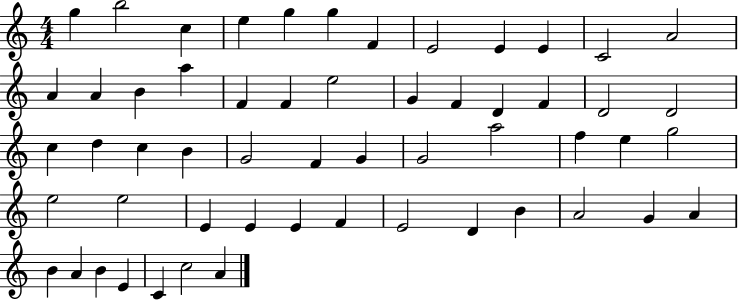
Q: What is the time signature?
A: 4/4